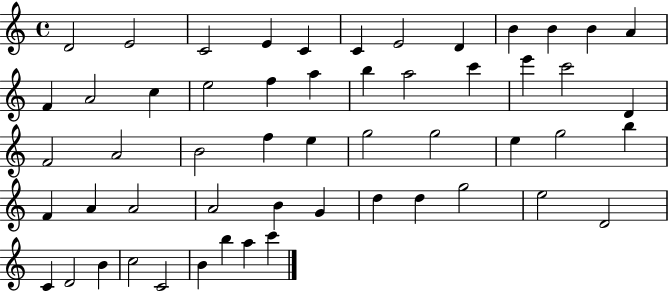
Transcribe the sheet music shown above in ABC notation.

X:1
T:
M:C
L:1/8
K:C
D4 E4 | C4 E2 C2 | C2 E4 D2 | B2 B2 B2 A2 |
F2 A4 c2 | e4 f2 a2 | b2 a4 c'2 | e'2 c'4 D2 |
F4 A4 | B4 f2 e2 | g4 g4 | e2 g4 b2 |
F2 A2 A4 | A4 B2 G2 | d2 d2 g4 | e4 D4 |
C2 D4 B2 | c4 C4 | B2 b2 a2 c'2 |]